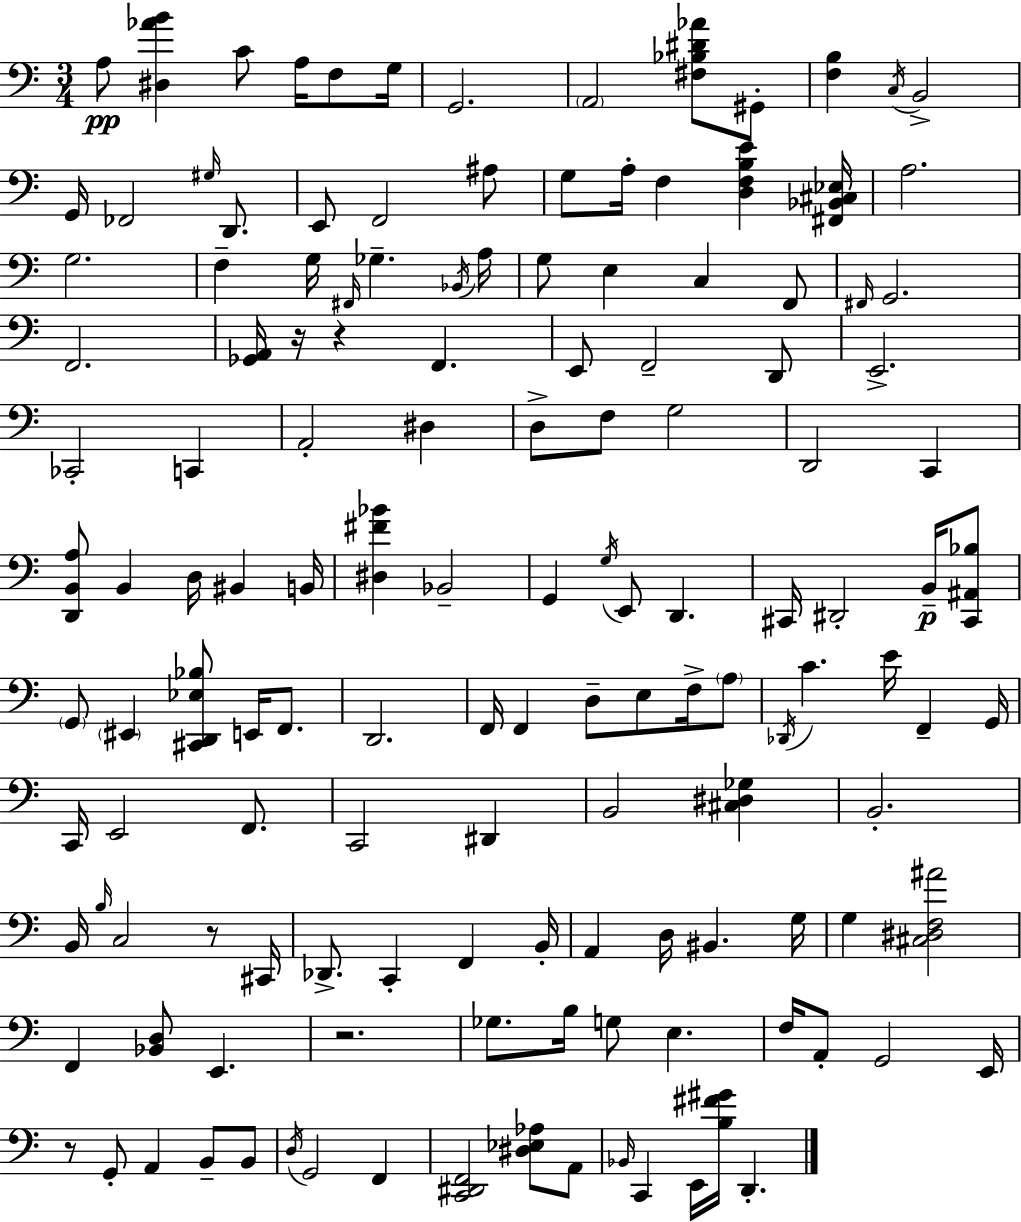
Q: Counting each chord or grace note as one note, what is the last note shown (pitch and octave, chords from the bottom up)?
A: D2